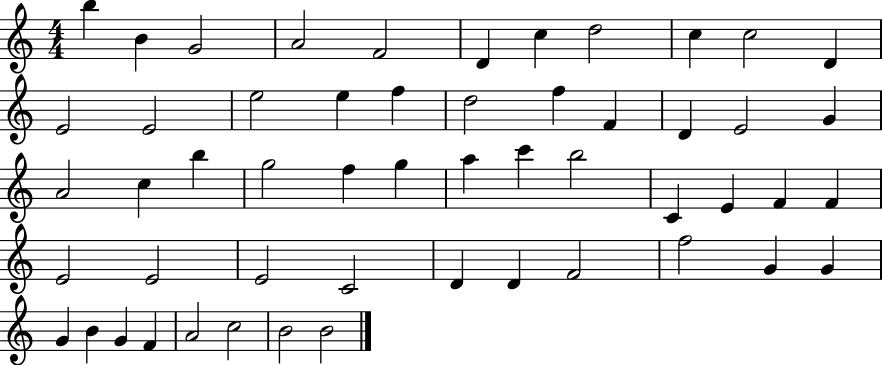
{
  \clef treble
  \numericTimeSignature
  \time 4/4
  \key c \major
  b''4 b'4 g'2 | a'2 f'2 | d'4 c''4 d''2 | c''4 c''2 d'4 | \break e'2 e'2 | e''2 e''4 f''4 | d''2 f''4 f'4 | d'4 e'2 g'4 | \break a'2 c''4 b''4 | g''2 f''4 g''4 | a''4 c'''4 b''2 | c'4 e'4 f'4 f'4 | \break e'2 e'2 | e'2 c'2 | d'4 d'4 f'2 | f''2 g'4 g'4 | \break g'4 b'4 g'4 f'4 | a'2 c''2 | b'2 b'2 | \bar "|."
}